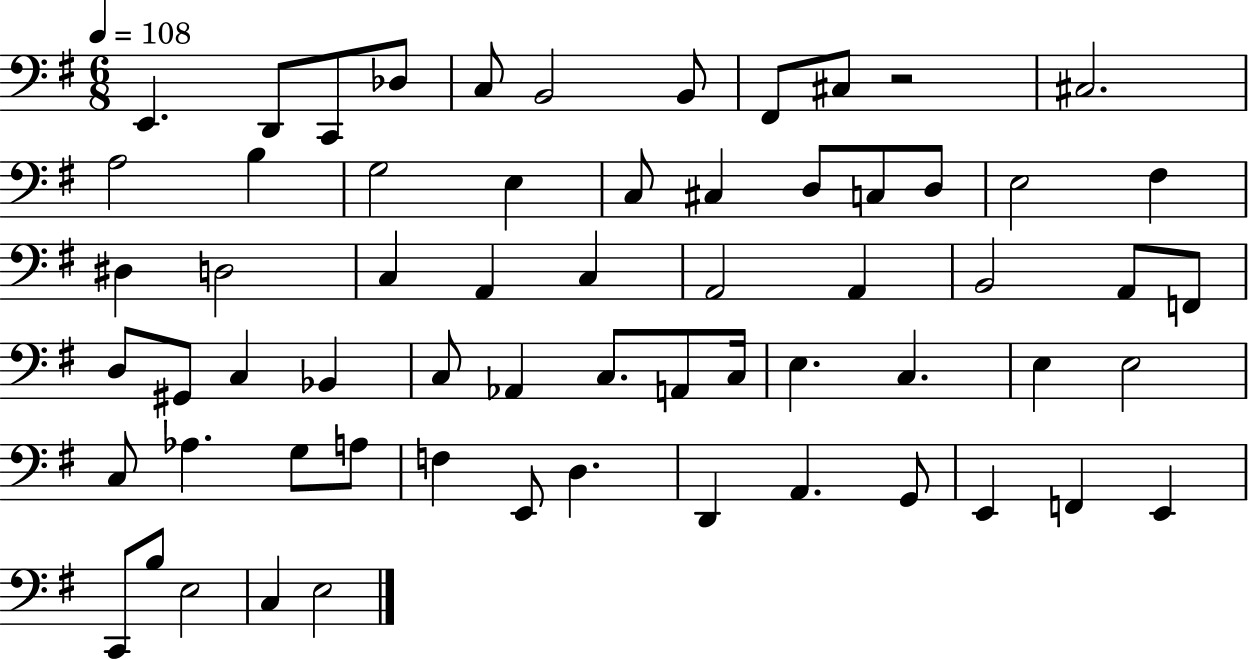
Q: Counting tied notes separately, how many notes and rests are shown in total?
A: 63